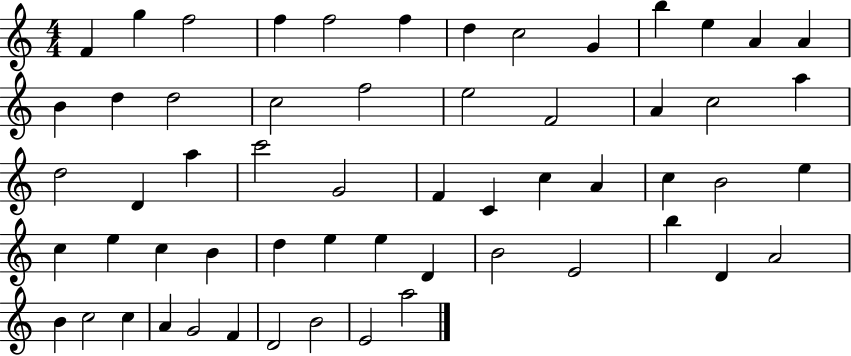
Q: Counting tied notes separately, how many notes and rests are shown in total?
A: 58